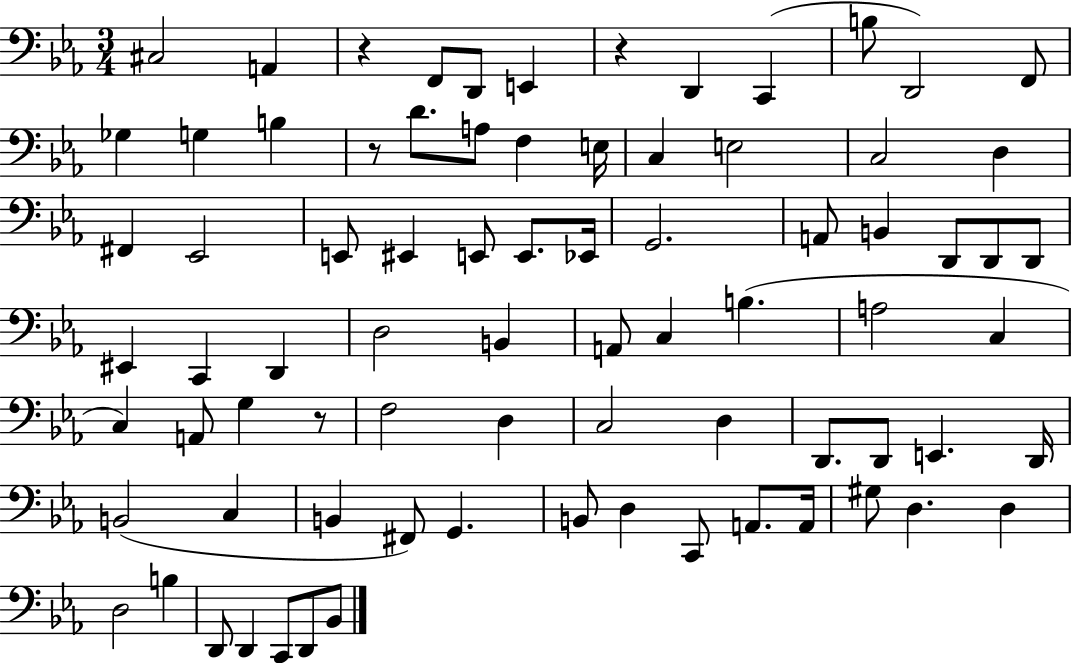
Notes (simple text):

C#3/h A2/q R/q F2/e D2/e E2/q R/q D2/q C2/q B3/e D2/h F2/e Gb3/q G3/q B3/q R/e D4/e. A3/e F3/q E3/s C3/q E3/h C3/h D3/q F#2/q Eb2/h E2/e E#2/q E2/e E2/e. Eb2/s G2/h. A2/e B2/q D2/e D2/e D2/e E#2/q C2/q D2/q D3/h B2/q A2/e C3/q B3/q. A3/h C3/q C3/q A2/e G3/q R/e F3/h D3/q C3/h D3/q D2/e. D2/e E2/q. D2/s B2/h C3/q B2/q F#2/e G2/q. B2/e D3/q C2/e A2/e. A2/s G#3/e D3/q. D3/q D3/h B3/q D2/e D2/q C2/e D2/e Bb2/e